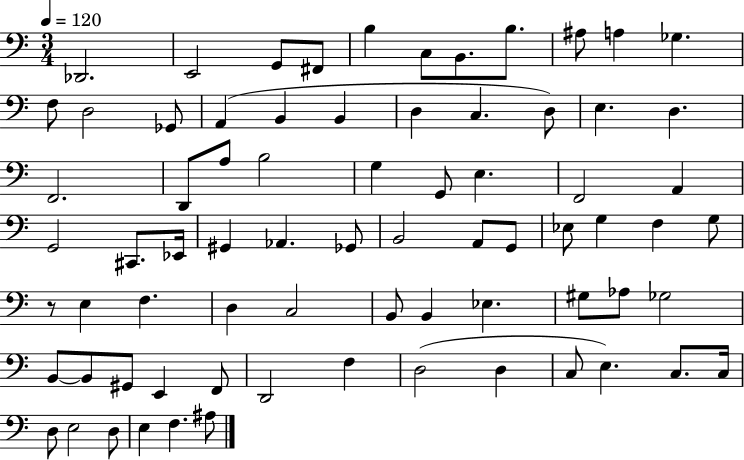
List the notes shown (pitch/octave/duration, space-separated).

Db2/h. E2/h G2/e F#2/e B3/q C3/e B2/e. B3/e. A#3/e A3/q Gb3/q. F3/e D3/h Gb2/e A2/q B2/q B2/q D3/q C3/q. D3/e E3/q. D3/q. F2/h. D2/e A3/e B3/h G3/q G2/e E3/q. F2/h A2/q G2/h C#2/e. Eb2/s G#2/q Ab2/q. Gb2/e B2/h A2/e G2/e Eb3/e G3/q F3/q G3/e R/e E3/q F3/q. D3/q C3/h B2/e B2/q Eb3/q. G#3/e Ab3/e Gb3/h B2/e B2/e G#2/e E2/q F2/e D2/h F3/q D3/h D3/q C3/e E3/q. C3/e. C3/s D3/e E3/h D3/e E3/q F3/q. A#3/e